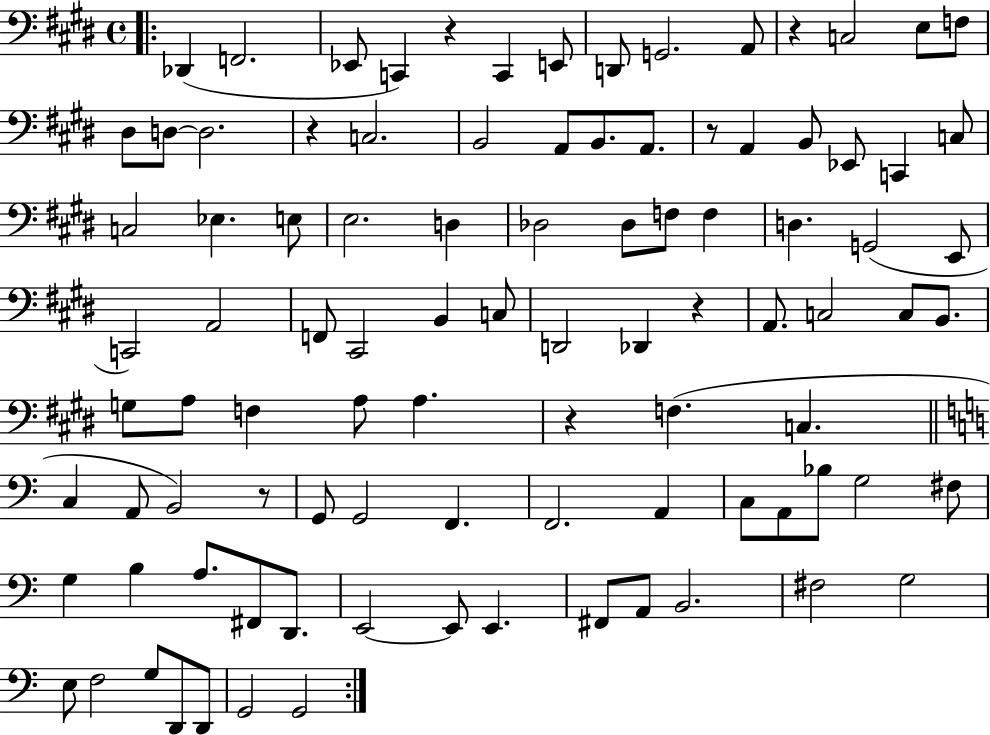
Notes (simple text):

Db2/q F2/h. Eb2/e C2/q R/q C2/q E2/e D2/e G2/h. A2/e R/q C3/h E3/e F3/e D#3/e D3/e D3/h. R/q C3/h. B2/h A2/e B2/e. A2/e. R/e A2/q B2/e Eb2/e C2/q C3/e C3/h Eb3/q. E3/e E3/h. D3/q Db3/h Db3/e F3/e F3/q D3/q. G2/h E2/e C2/h A2/h F2/e C#2/h B2/q C3/e D2/h Db2/q R/q A2/e. C3/h C3/e B2/e. G3/e A3/e F3/q A3/e A3/q. R/q F3/q. C3/q. C3/q A2/e B2/h R/e G2/e G2/h F2/q. F2/h. A2/q C3/e A2/e Bb3/e G3/h F#3/e G3/q B3/q A3/e. F#2/e D2/e. E2/h E2/e E2/q. F#2/e A2/e B2/h. F#3/h G3/h E3/e F3/h G3/e D2/e D2/e G2/h G2/h